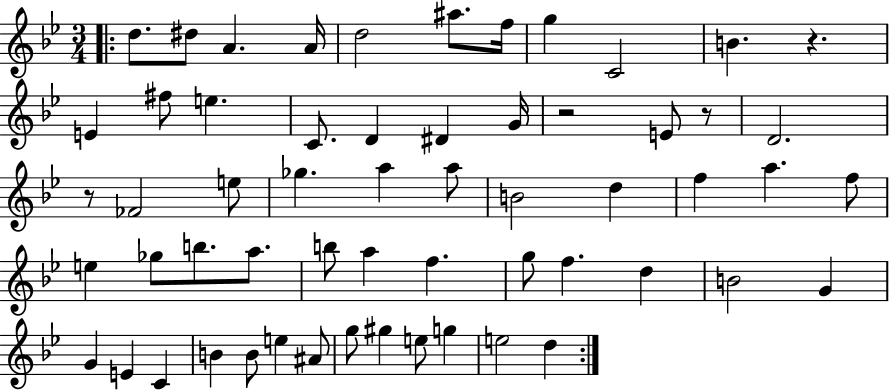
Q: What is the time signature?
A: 3/4